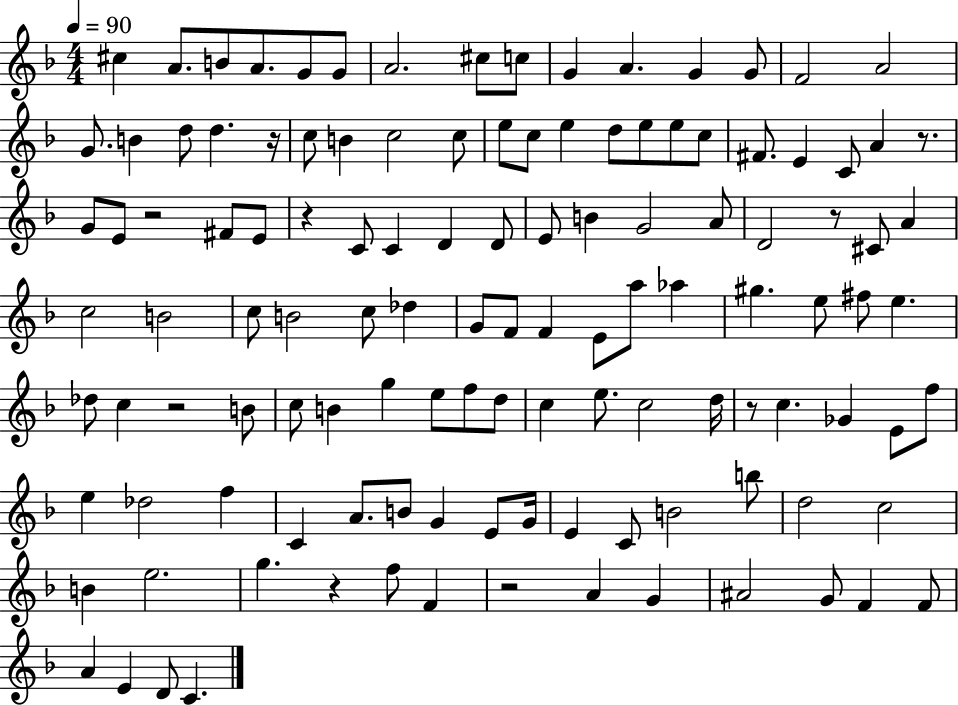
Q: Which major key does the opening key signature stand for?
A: F major